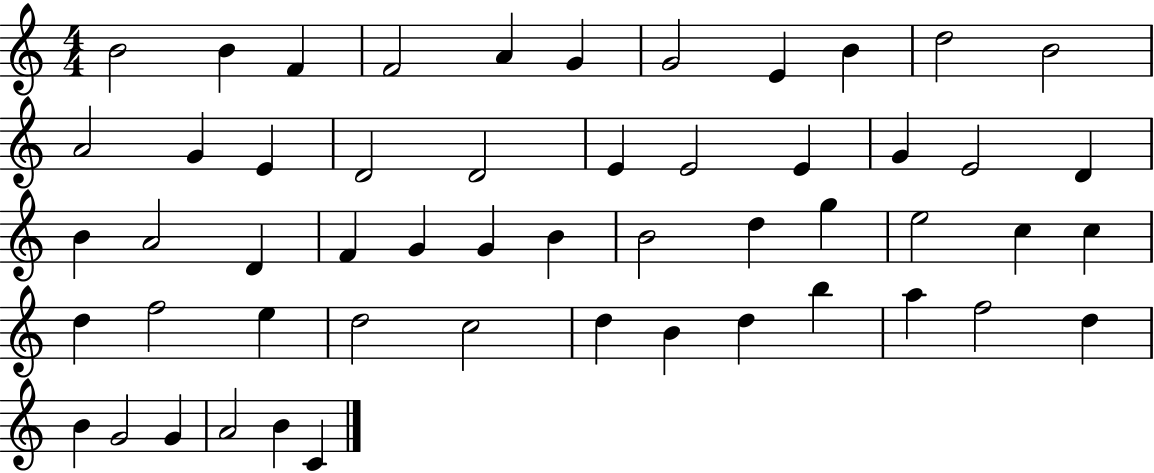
{
  \clef treble
  \numericTimeSignature
  \time 4/4
  \key c \major
  b'2 b'4 f'4 | f'2 a'4 g'4 | g'2 e'4 b'4 | d''2 b'2 | \break a'2 g'4 e'4 | d'2 d'2 | e'4 e'2 e'4 | g'4 e'2 d'4 | \break b'4 a'2 d'4 | f'4 g'4 g'4 b'4 | b'2 d''4 g''4 | e''2 c''4 c''4 | \break d''4 f''2 e''4 | d''2 c''2 | d''4 b'4 d''4 b''4 | a''4 f''2 d''4 | \break b'4 g'2 g'4 | a'2 b'4 c'4 | \bar "|."
}